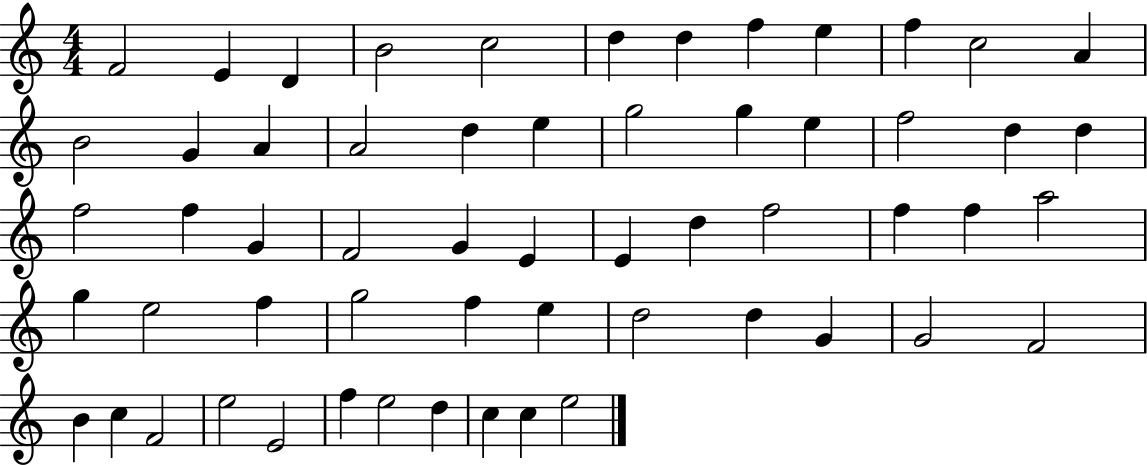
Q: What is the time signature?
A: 4/4